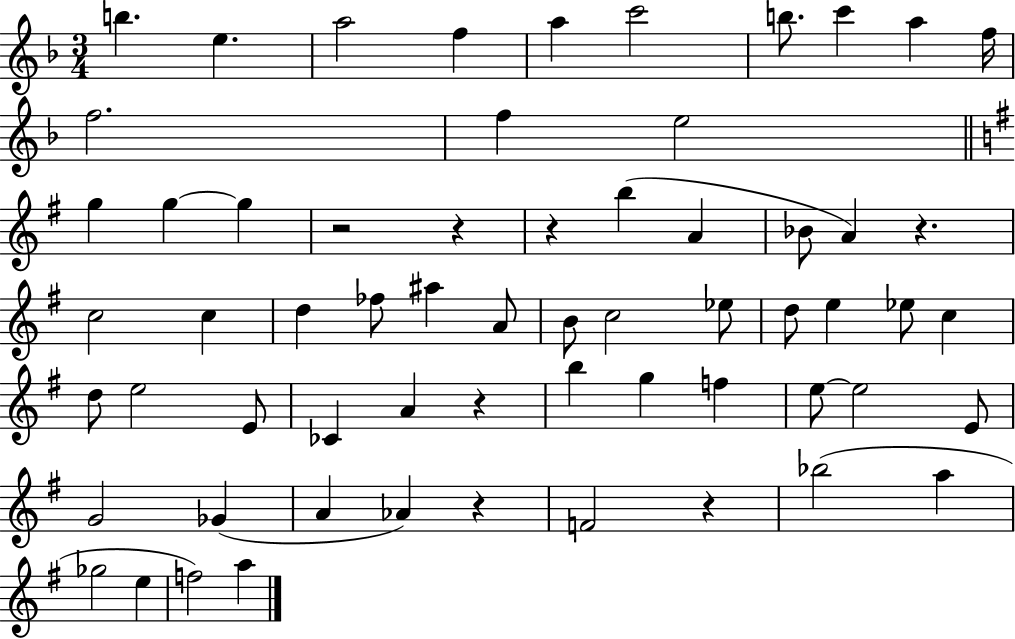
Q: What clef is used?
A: treble